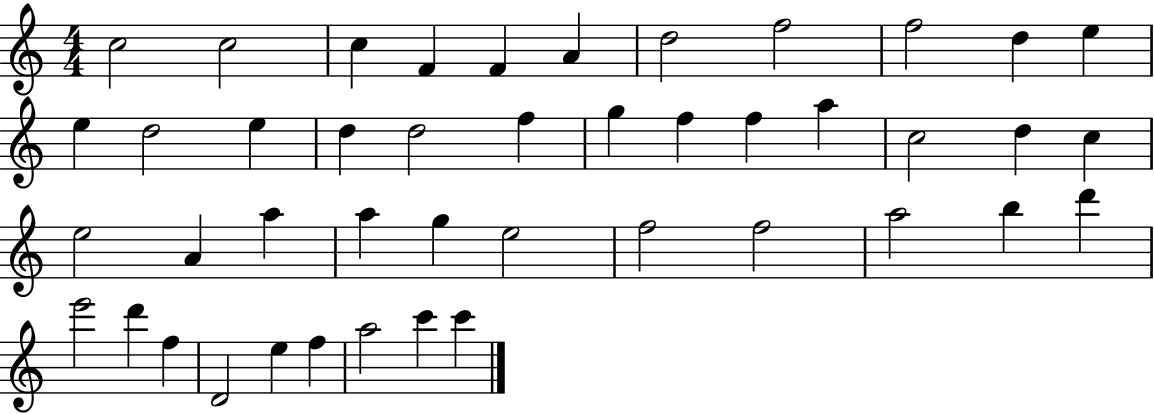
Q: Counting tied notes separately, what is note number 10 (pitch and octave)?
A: D5